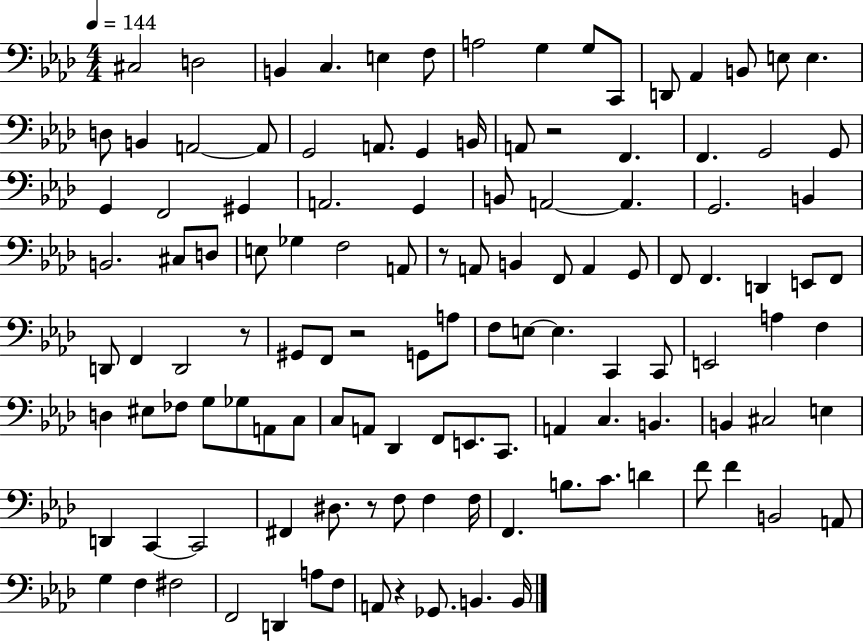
C#3/h D3/h B2/q C3/q. E3/q F3/e A3/h G3/q G3/e C2/e D2/e Ab2/q B2/e E3/e E3/q. D3/e B2/q A2/h A2/e G2/h A2/e. G2/q B2/s A2/e R/h F2/q. F2/q. G2/h G2/e G2/q F2/h G#2/q A2/h. G2/q B2/e A2/h A2/q. G2/h. B2/q B2/h. C#3/e D3/e E3/e Gb3/q F3/h A2/e R/e A2/e B2/q F2/e A2/q G2/e F2/e F2/q. D2/q E2/e F2/e D2/e F2/q D2/h R/e G#2/e F2/e R/h G2/e A3/e F3/e E3/e E3/q. C2/q C2/e E2/h A3/q F3/q D3/q E#3/e Fb3/e G3/e Gb3/e A2/e C3/e C3/e A2/e Db2/q F2/e E2/e. C2/e. A2/q C3/q. B2/q. B2/q C#3/h E3/q D2/q C2/q C2/h F#2/q D#3/e. R/e F3/e F3/q F3/s F2/q. B3/e. C4/e. D4/q F4/e F4/q B2/h A2/e G3/q F3/q F#3/h F2/h D2/q A3/e F3/e A2/e R/q Gb2/e. B2/q. B2/s